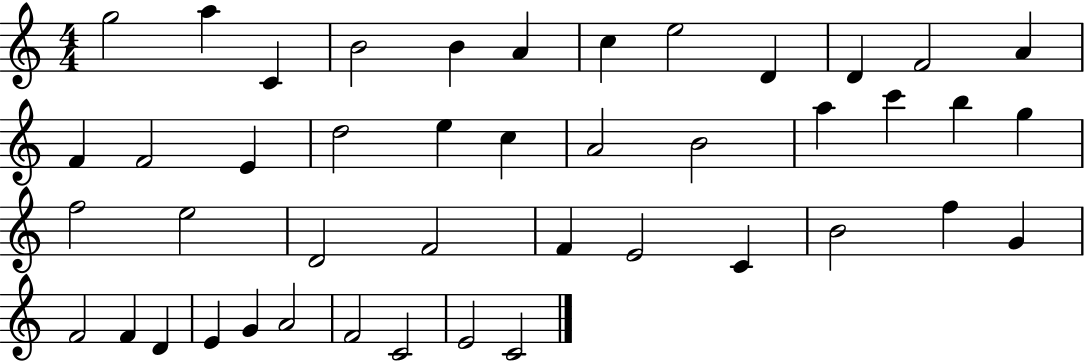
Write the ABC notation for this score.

X:1
T:
M:4/4
L:1/8
K:C
g4 a2 C2 | B4 B2 A2 | c2 e4 D2 | D2 F4 A2 |
F2 F4 E2 | d4 e2 c2 | A4 B4 | a2 c'2 b2 g2 |
f4 e4 | D4 F4 | F2 E4 C2 | B4 f2 G2 |
F4 F2 D2 | E2 G2 A4 | F4 C4 | E4 C4 |]